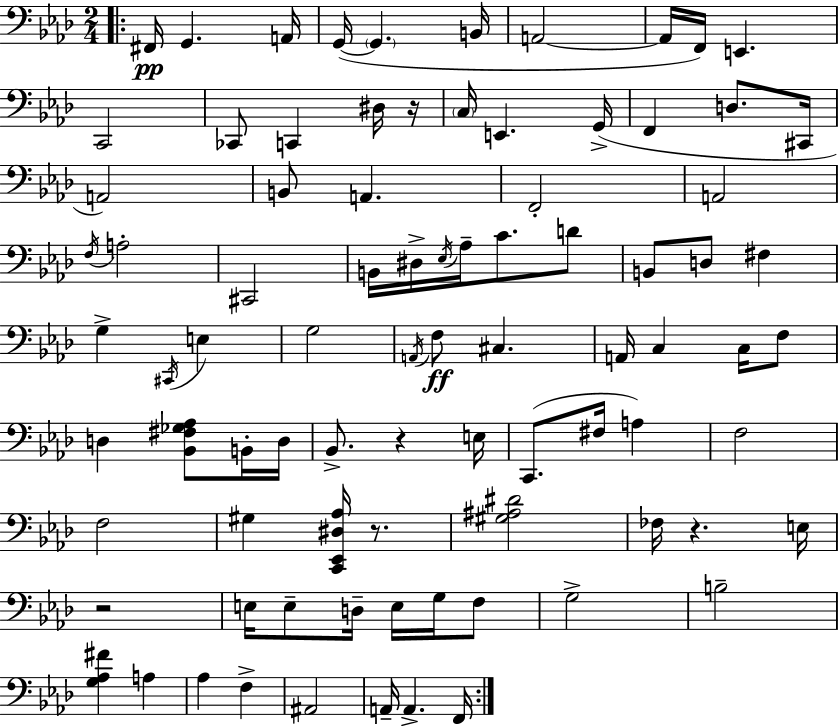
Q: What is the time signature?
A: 2/4